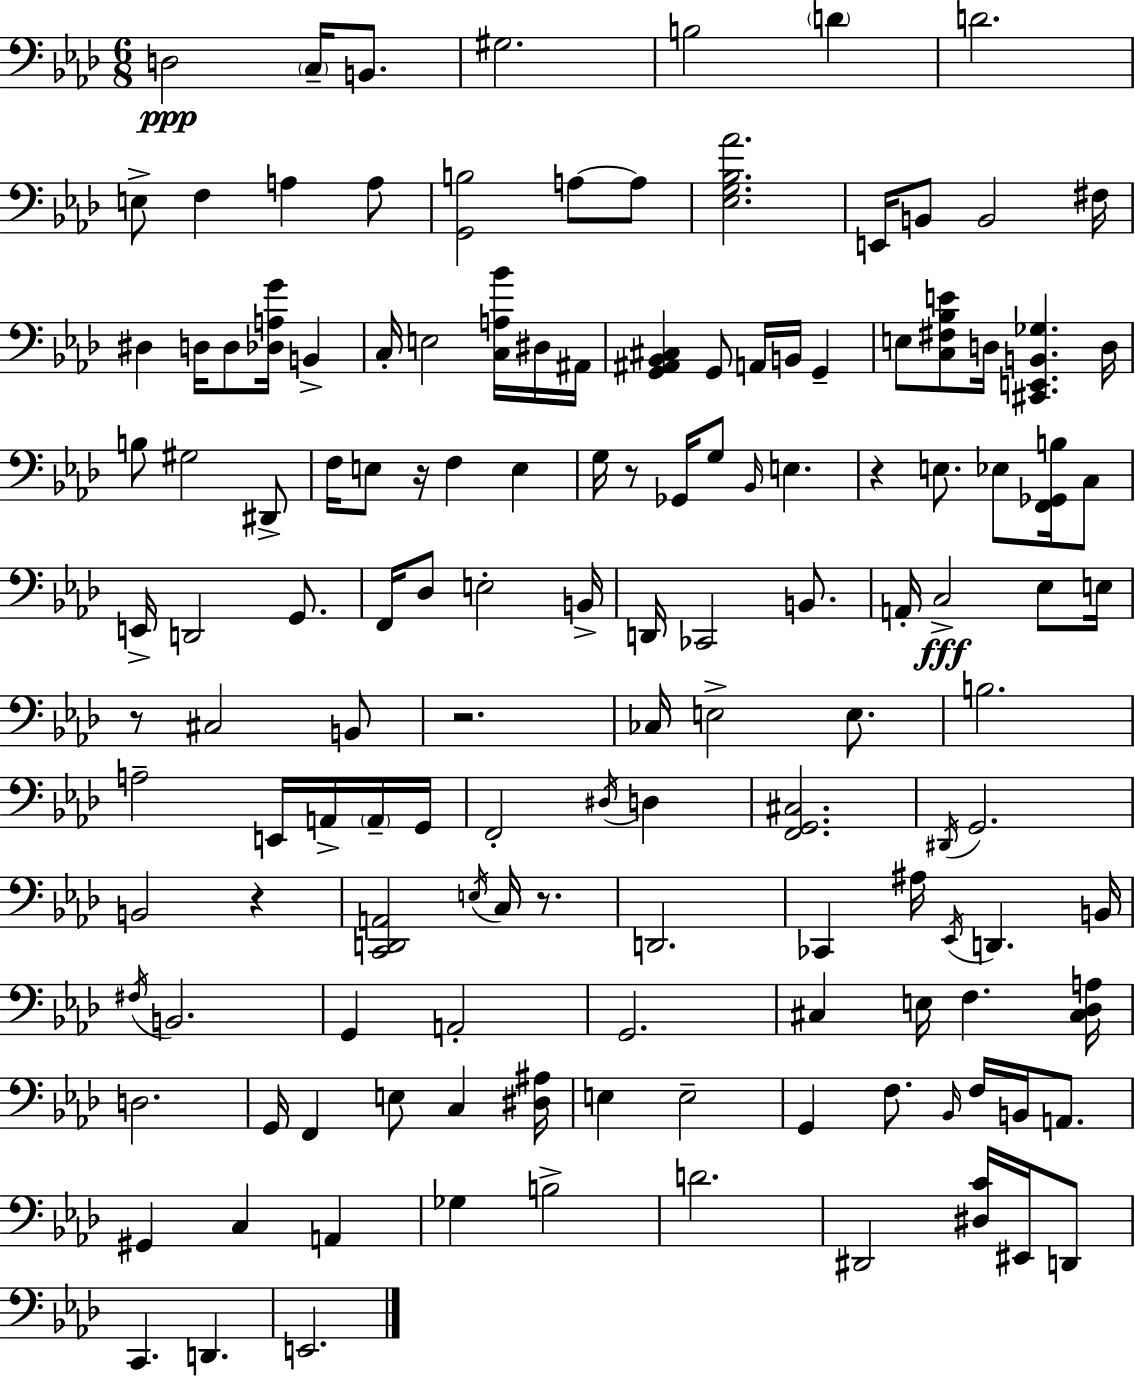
D3/h C3/s B2/e. G#3/h. B3/h D4/q D4/h. E3/e F3/q A3/q A3/e [G2,B3]/h A3/e A3/e [Eb3,G3,Bb3,Ab4]/h. E2/s B2/e B2/h F#3/s D#3/q D3/s D3/e [Db3,A3,G4]/s B2/q C3/s E3/h [C3,A3,Bb4]/s D#3/s A#2/s [G2,A#2,Bb2,C#3]/q G2/e A2/s B2/s G2/q E3/e [C3,F#3,Bb3,E4]/e D3/s [C#2,E2,B2,Gb3]/q. D3/s B3/e G#3/h D#2/e F3/s E3/e R/s F3/q E3/q G3/s R/e Gb2/s G3/e {Bb2/s} E3/q. R/q E3/e. Eb3/e [F2,Gb2,B3]/s C3/e E2/s D2/h G2/e. F2/s Db3/e E3/h B2/s D2/s Cb2/h B2/e. A2/s C3/h Eb3/e E3/s R/e C#3/h B2/e R/h. Cb3/s E3/h E3/e. B3/h. A3/h E2/s A2/s A2/s G2/s F2/h {D#3/s} D3/q [F2,G2,C#3]/h. {D#2/s} G2/h. B2/h R/q [C2,D2,A2]/h {E3/s} C3/s R/e. D2/h. Cb2/q A#3/s {Eb2/s} D2/q. B2/s {F#3/s} B2/h. G2/q A2/h G2/h. C#3/q E3/s F3/q. [C#3,Db3,A3]/s D3/h. G2/s F2/q E3/e C3/q [D#3,A#3]/s E3/q E3/h G2/q F3/e. {Bb2/s} F3/s B2/s A2/e. G#2/q C3/q A2/q Gb3/q B3/h D4/h. D#2/h [D#3,C4]/s E#2/s D2/e C2/q. D2/q. E2/h.